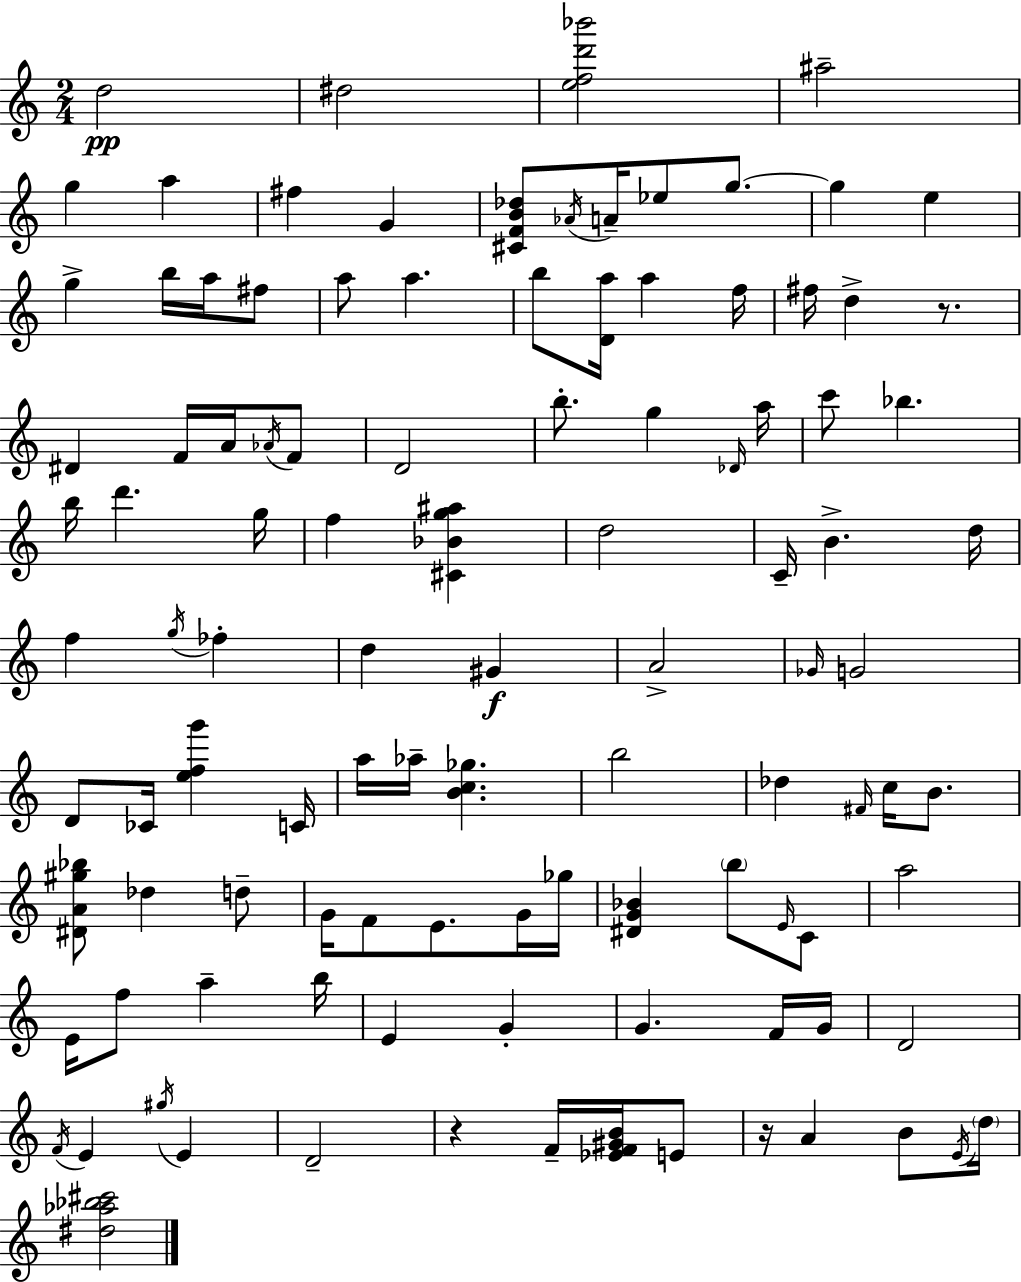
X:1
T:
M:2/4
L:1/8
K:C
!pp!d4 | ^d4 | [efd'_b']4 | !tenuto!^a4 |
g2 a2 | ^f2 G2 | [^CFB_d] {/_A/2} !tenuto!=A/2 _e g3/2- | g2 e2 |
!accent!g2 b/2 a/2 ^f | a a3 | b [Da]/2 a2 f/2 | ^f/2 !accent!d2 z3/2 |
^D2 F/2 A/2 {/_A/2} F | D4 | .b3/2 g2 {_D/2} a/2 | c' _b3 |
b/2 d'3 g/2 | f2 [^C_Bg^a]2 | d4 | !tenuto!C/2 !accent!B3 d/2 |
f2 {/g/2} ._f2 | d2 !f!^G2 | !accent!A4 | {_G/2} =G4 |
D _C/2 [efg']2 =C/2 | a/2 !tenuto!_a/2 [Bc_g]3 | b4 | _d2 {^F/2} c/2 B3/2 |
[^DA^g_b] _d2 !tenuto!=d | G/2 F E3/2 G/2 _g/2 | [^DG_B]2 =b {E/2} C | a4 |
E/2 f !tenuto!a2 b/2 | E2 .G2 | G3 F/2 G/2 | D4 |
{/F/2} E2 {/^g/2} E2 | !tenuto!D4 | z2 !tenuto!F/2 [_EF^GB]/2 =E | z/2 A2 B {/E/2} d/2 |
[^d_a_b^c']4 |]